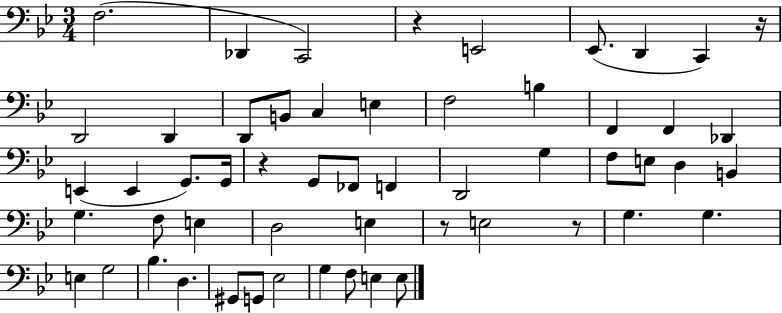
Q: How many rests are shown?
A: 5